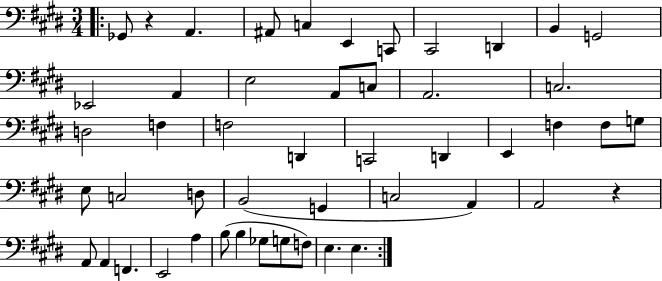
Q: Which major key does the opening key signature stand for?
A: E major